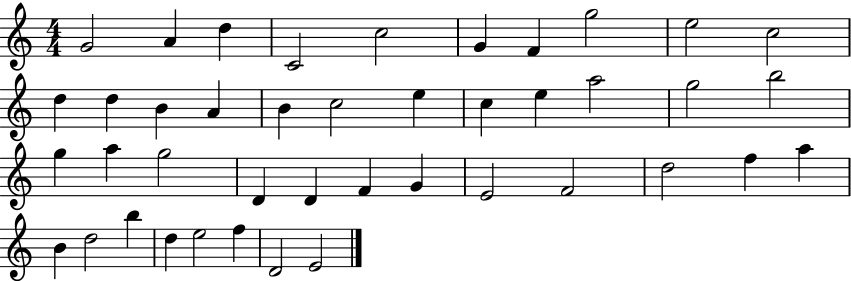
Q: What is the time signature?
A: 4/4